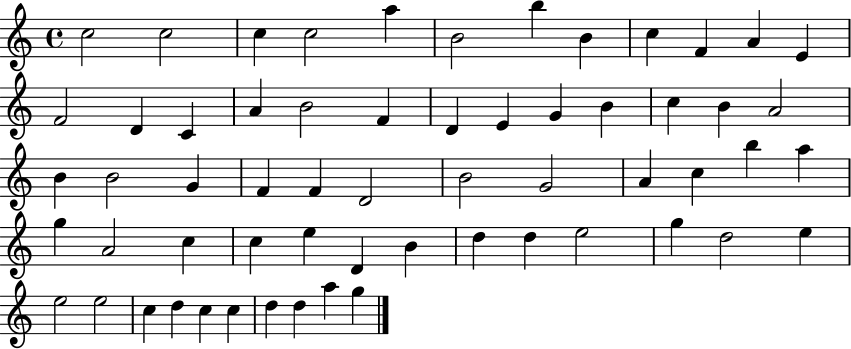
C5/h C5/h C5/q C5/h A5/q B4/h B5/q B4/q C5/q F4/q A4/q E4/q F4/h D4/q C4/q A4/q B4/h F4/q D4/q E4/q G4/q B4/q C5/q B4/q A4/h B4/q B4/h G4/q F4/q F4/q D4/h B4/h G4/h A4/q C5/q B5/q A5/q G5/q A4/h C5/q C5/q E5/q D4/q B4/q D5/q D5/q E5/h G5/q D5/h E5/q E5/h E5/h C5/q D5/q C5/q C5/q D5/q D5/q A5/q G5/q